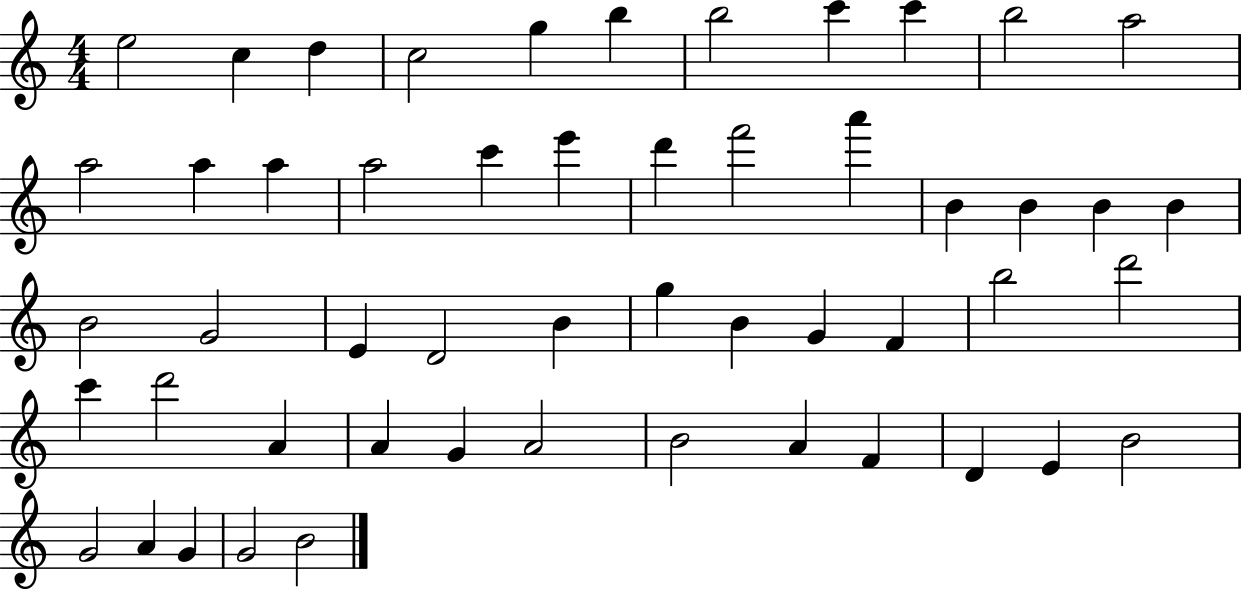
X:1
T:
M:4/4
L:1/8
K:C
e4 c2 d2 | c4 g2 b2 | b4 c'2 c'2 | b4 a4 |
a4 a2 a2 | a4 c'2 e'2 | d'2 f'4 a'2 | B2 B2 B2 B2 |
B4 G4 | E2 D4 B2 | g2 B2 G2 F2 | b4 d'4 |
c'2 d'4 A2 | A2 G2 A4 | B4 A2 F2 | D2 E2 B4 |
G4 A2 G2 | G4 B4 |]